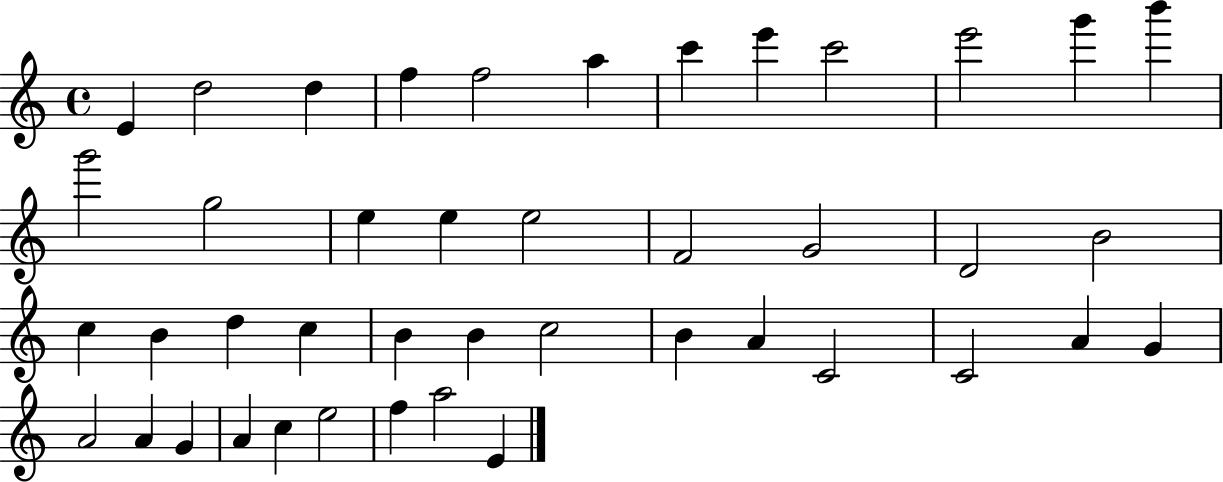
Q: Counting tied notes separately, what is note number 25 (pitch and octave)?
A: C5